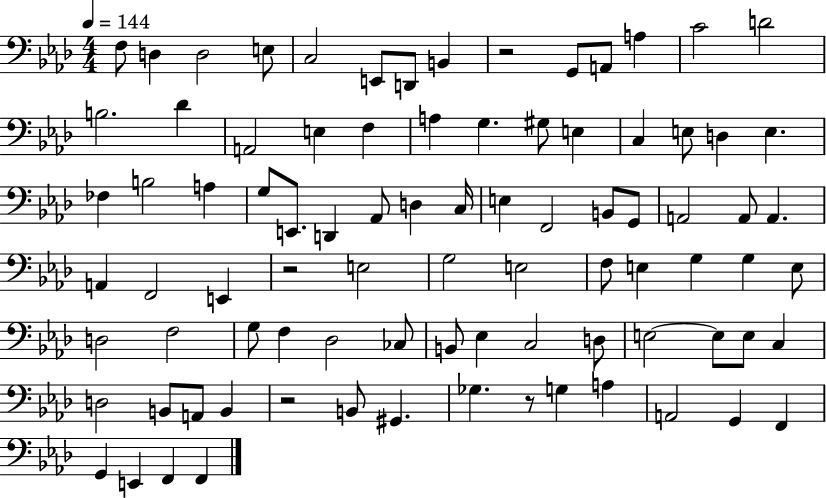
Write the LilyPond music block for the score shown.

{
  \clef bass
  \numericTimeSignature
  \time 4/4
  \key aes \major
  \tempo 4 = 144
  f8 d4 d2 e8 | c2 e,8 d,8 b,4 | r2 g,8 a,8 a4 | c'2 d'2 | \break b2. des'4 | a,2 e4 f4 | a4 g4. gis8 e4 | c4 e8 d4 e4. | \break fes4 b2 a4 | g8 e,8. d,4 aes,8 d4 c16 | e4 f,2 b,8 g,8 | a,2 a,8 a,4. | \break a,4 f,2 e,4 | r2 e2 | g2 e2 | f8 e4 g4 g4 e8 | \break d2 f2 | g8 f4 des2 ces8 | b,8 ees4 c2 d8 | e2~ e8 e8 c4 | \break d2 b,8 a,8 b,4 | r2 b,8 gis,4. | ges4. r8 g4 a4 | a,2 g,4 f,4 | \break g,4 e,4 f,4 f,4 | \bar "|."
}